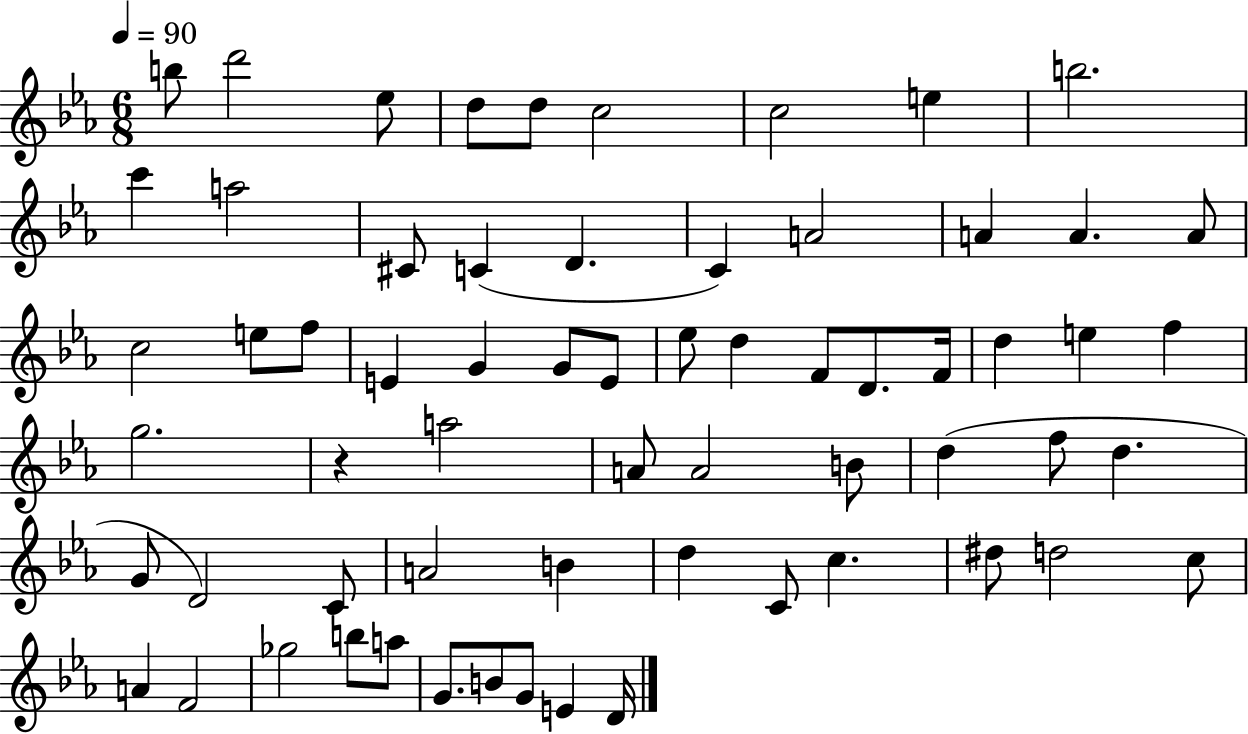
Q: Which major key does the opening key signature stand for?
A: Eb major